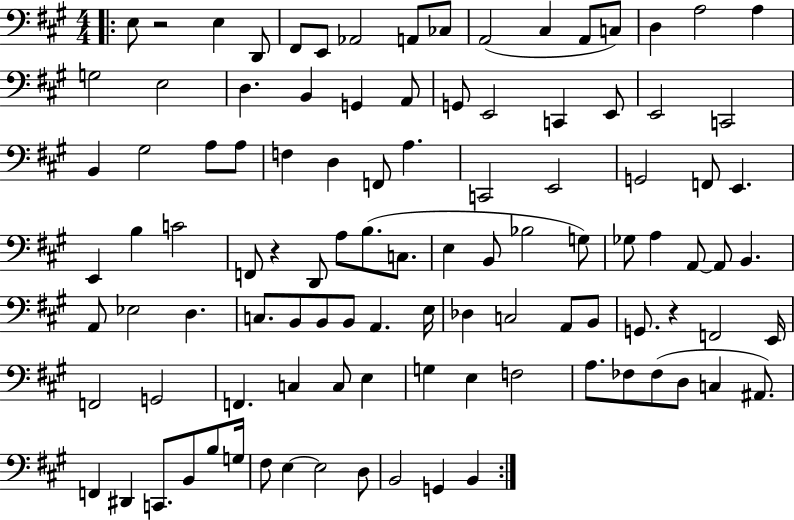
{
  \clef bass
  \numericTimeSignature
  \time 4/4
  \key a \major
  \repeat volta 2 { \bar ".|:" e8 r2 e4 d,8 | fis,8 e,8 aes,2 a,8 ces8 | a,2( cis4 a,8 c8) | d4 a2 a4 | \break g2 e2 | d4. b,4 g,4 a,8 | g,8 e,2 c,4 e,8 | e,2 c,2 | \break b,4 gis2 a8 a8 | f4 d4 f,8 a4. | c,2 e,2 | g,2 f,8 e,4. | \break e,4 b4 c'2 | f,8 r4 d,8 a8 b8.( c8. | e4 b,8 bes2 g8) | ges8 a4 a,8~ a,8 b,4. | \break a,8 ees2 d4. | c8. b,8 b,8 b,8 a,4. e16 | des4 c2 a,8 b,8 | g,8. r4 f,2 e,16 | \break f,2 g,2 | f,4. c4 c8 e4 | g4 e4 f2 | a8. fes8 fes8( d8 c4 ais,8.) | \break f,4 dis,4 c,8. b,8 b8 g16 | fis8 e4~ e2 d8 | b,2 g,4 b,4 | }
}